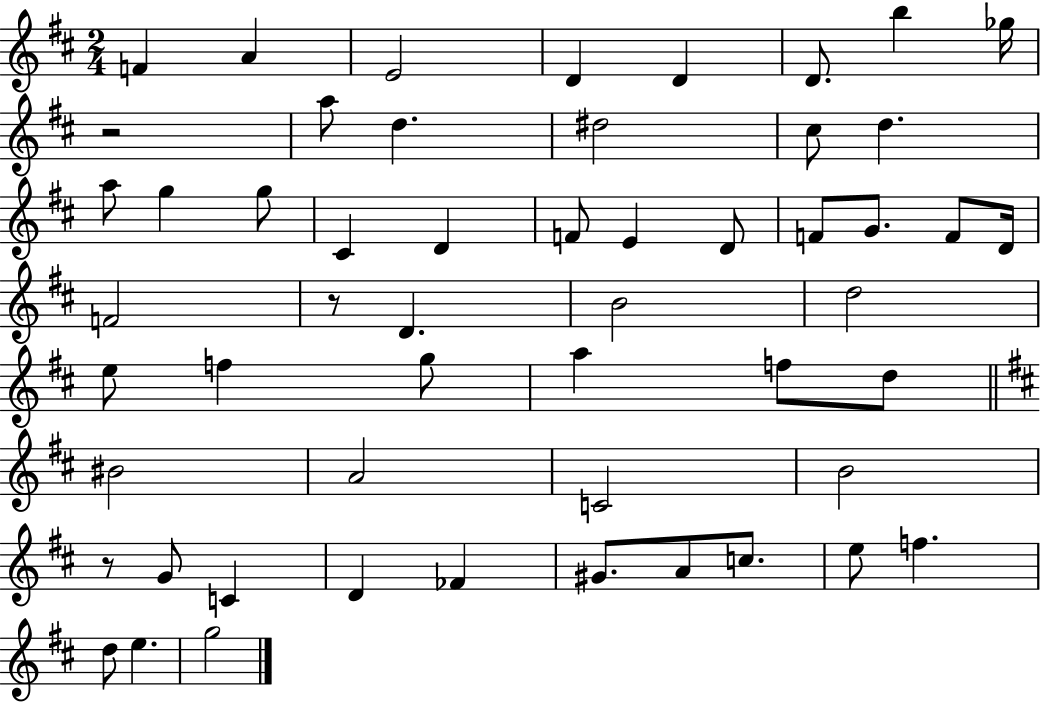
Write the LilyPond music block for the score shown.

{
  \clef treble
  \numericTimeSignature
  \time 2/4
  \key d \major
  f'4 a'4 | e'2 | d'4 d'4 | d'8. b''4 ges''16 | \break r2 | a''8 d''4. | dis''2 | cis''8 d''4. | \break a''8 g''4 g''8 | cis'4 d'4 | f'8 e'4 d'8 | f'8 g'8. f'8 d'16 | \break f'2 | r8 d'4. | b'2 | d''2 | \break e''8 f''4 g''8 | a''4 f''8 d''8 | \bar "||" \break \key d \major bis'2 | a'2 | c'2 | b'2 | \break r8 g'8 c'4 | d'4 fes'4 | gis'8. a'8 c''8. | e''8 f''4. | \break d''8 e''4. | g''2 | \bar "|."
}